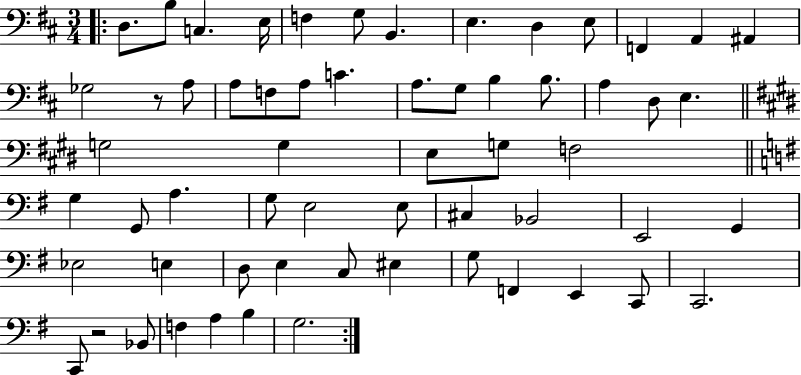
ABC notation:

X:1
T:
M:3/4
L:1/8
K:D clef=bass
|: D,3/2 B, =C,3 E,/2 | =F,2 G, B,,3 | E,3 D,2 E, | =F,,2 A,,2 ^A,,2 |
_G,4 z A, | A, =F, A, =C3 | A,3/2 G, B,2 B,3/2 | A,2 D, E,3 ||
K:E clef=bass
=G,4 =G,2 | E, =G, =F,4 ||
K:Em clef=bass
G,2 G,, A,3 | G, E,4 E, | ^C,2 _B,,4 | E,,4 G,,2 |
_E,4 =E,2 | D, E,2 C, ^E,2 | G, =F,,2 E,,2 C,, | C,,6 |
C,, z4 _B,, | =F,2 A,2 B,2 | G,6 :|